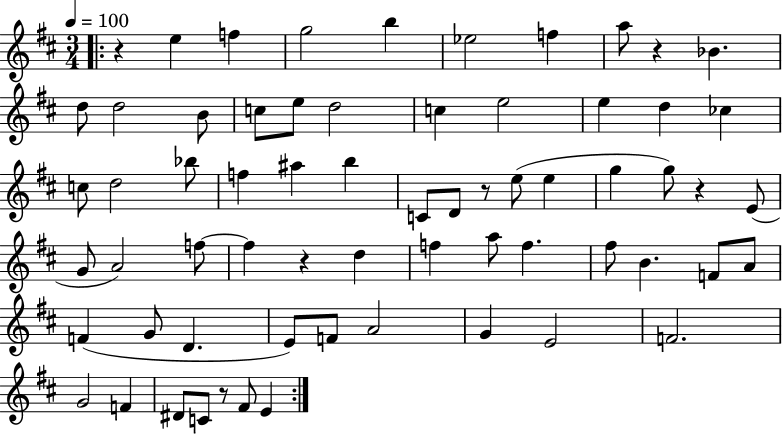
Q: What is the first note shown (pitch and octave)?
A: E5